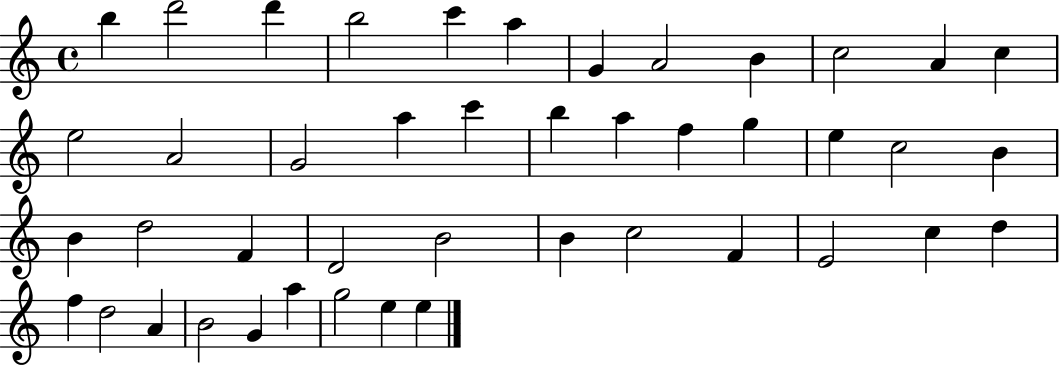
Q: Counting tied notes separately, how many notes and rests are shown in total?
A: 44